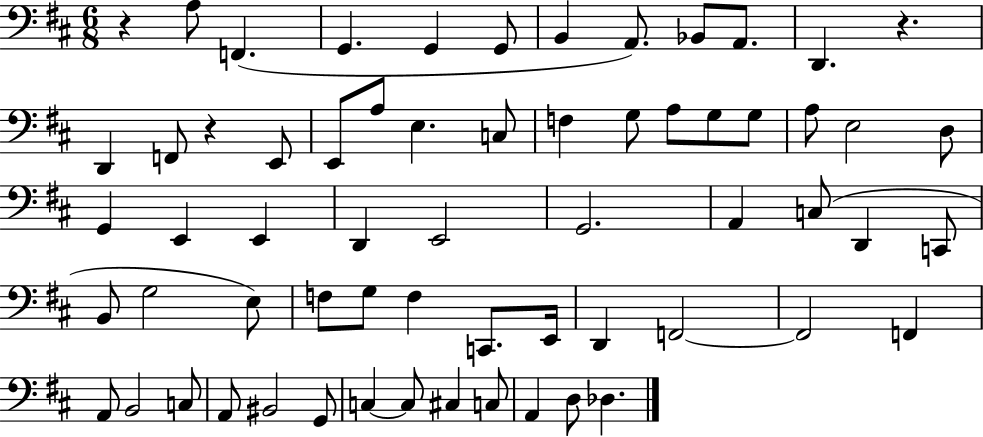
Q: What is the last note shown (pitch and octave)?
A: Db3